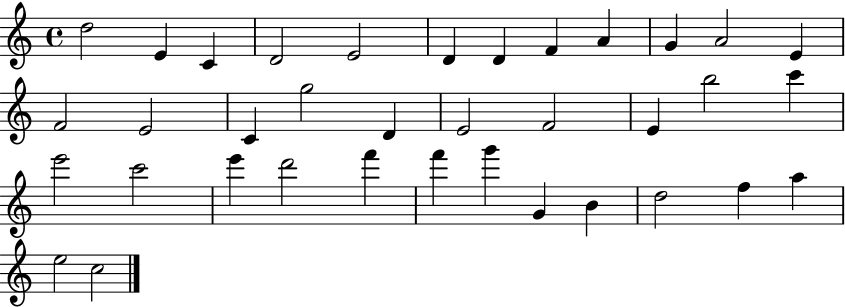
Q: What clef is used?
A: treble